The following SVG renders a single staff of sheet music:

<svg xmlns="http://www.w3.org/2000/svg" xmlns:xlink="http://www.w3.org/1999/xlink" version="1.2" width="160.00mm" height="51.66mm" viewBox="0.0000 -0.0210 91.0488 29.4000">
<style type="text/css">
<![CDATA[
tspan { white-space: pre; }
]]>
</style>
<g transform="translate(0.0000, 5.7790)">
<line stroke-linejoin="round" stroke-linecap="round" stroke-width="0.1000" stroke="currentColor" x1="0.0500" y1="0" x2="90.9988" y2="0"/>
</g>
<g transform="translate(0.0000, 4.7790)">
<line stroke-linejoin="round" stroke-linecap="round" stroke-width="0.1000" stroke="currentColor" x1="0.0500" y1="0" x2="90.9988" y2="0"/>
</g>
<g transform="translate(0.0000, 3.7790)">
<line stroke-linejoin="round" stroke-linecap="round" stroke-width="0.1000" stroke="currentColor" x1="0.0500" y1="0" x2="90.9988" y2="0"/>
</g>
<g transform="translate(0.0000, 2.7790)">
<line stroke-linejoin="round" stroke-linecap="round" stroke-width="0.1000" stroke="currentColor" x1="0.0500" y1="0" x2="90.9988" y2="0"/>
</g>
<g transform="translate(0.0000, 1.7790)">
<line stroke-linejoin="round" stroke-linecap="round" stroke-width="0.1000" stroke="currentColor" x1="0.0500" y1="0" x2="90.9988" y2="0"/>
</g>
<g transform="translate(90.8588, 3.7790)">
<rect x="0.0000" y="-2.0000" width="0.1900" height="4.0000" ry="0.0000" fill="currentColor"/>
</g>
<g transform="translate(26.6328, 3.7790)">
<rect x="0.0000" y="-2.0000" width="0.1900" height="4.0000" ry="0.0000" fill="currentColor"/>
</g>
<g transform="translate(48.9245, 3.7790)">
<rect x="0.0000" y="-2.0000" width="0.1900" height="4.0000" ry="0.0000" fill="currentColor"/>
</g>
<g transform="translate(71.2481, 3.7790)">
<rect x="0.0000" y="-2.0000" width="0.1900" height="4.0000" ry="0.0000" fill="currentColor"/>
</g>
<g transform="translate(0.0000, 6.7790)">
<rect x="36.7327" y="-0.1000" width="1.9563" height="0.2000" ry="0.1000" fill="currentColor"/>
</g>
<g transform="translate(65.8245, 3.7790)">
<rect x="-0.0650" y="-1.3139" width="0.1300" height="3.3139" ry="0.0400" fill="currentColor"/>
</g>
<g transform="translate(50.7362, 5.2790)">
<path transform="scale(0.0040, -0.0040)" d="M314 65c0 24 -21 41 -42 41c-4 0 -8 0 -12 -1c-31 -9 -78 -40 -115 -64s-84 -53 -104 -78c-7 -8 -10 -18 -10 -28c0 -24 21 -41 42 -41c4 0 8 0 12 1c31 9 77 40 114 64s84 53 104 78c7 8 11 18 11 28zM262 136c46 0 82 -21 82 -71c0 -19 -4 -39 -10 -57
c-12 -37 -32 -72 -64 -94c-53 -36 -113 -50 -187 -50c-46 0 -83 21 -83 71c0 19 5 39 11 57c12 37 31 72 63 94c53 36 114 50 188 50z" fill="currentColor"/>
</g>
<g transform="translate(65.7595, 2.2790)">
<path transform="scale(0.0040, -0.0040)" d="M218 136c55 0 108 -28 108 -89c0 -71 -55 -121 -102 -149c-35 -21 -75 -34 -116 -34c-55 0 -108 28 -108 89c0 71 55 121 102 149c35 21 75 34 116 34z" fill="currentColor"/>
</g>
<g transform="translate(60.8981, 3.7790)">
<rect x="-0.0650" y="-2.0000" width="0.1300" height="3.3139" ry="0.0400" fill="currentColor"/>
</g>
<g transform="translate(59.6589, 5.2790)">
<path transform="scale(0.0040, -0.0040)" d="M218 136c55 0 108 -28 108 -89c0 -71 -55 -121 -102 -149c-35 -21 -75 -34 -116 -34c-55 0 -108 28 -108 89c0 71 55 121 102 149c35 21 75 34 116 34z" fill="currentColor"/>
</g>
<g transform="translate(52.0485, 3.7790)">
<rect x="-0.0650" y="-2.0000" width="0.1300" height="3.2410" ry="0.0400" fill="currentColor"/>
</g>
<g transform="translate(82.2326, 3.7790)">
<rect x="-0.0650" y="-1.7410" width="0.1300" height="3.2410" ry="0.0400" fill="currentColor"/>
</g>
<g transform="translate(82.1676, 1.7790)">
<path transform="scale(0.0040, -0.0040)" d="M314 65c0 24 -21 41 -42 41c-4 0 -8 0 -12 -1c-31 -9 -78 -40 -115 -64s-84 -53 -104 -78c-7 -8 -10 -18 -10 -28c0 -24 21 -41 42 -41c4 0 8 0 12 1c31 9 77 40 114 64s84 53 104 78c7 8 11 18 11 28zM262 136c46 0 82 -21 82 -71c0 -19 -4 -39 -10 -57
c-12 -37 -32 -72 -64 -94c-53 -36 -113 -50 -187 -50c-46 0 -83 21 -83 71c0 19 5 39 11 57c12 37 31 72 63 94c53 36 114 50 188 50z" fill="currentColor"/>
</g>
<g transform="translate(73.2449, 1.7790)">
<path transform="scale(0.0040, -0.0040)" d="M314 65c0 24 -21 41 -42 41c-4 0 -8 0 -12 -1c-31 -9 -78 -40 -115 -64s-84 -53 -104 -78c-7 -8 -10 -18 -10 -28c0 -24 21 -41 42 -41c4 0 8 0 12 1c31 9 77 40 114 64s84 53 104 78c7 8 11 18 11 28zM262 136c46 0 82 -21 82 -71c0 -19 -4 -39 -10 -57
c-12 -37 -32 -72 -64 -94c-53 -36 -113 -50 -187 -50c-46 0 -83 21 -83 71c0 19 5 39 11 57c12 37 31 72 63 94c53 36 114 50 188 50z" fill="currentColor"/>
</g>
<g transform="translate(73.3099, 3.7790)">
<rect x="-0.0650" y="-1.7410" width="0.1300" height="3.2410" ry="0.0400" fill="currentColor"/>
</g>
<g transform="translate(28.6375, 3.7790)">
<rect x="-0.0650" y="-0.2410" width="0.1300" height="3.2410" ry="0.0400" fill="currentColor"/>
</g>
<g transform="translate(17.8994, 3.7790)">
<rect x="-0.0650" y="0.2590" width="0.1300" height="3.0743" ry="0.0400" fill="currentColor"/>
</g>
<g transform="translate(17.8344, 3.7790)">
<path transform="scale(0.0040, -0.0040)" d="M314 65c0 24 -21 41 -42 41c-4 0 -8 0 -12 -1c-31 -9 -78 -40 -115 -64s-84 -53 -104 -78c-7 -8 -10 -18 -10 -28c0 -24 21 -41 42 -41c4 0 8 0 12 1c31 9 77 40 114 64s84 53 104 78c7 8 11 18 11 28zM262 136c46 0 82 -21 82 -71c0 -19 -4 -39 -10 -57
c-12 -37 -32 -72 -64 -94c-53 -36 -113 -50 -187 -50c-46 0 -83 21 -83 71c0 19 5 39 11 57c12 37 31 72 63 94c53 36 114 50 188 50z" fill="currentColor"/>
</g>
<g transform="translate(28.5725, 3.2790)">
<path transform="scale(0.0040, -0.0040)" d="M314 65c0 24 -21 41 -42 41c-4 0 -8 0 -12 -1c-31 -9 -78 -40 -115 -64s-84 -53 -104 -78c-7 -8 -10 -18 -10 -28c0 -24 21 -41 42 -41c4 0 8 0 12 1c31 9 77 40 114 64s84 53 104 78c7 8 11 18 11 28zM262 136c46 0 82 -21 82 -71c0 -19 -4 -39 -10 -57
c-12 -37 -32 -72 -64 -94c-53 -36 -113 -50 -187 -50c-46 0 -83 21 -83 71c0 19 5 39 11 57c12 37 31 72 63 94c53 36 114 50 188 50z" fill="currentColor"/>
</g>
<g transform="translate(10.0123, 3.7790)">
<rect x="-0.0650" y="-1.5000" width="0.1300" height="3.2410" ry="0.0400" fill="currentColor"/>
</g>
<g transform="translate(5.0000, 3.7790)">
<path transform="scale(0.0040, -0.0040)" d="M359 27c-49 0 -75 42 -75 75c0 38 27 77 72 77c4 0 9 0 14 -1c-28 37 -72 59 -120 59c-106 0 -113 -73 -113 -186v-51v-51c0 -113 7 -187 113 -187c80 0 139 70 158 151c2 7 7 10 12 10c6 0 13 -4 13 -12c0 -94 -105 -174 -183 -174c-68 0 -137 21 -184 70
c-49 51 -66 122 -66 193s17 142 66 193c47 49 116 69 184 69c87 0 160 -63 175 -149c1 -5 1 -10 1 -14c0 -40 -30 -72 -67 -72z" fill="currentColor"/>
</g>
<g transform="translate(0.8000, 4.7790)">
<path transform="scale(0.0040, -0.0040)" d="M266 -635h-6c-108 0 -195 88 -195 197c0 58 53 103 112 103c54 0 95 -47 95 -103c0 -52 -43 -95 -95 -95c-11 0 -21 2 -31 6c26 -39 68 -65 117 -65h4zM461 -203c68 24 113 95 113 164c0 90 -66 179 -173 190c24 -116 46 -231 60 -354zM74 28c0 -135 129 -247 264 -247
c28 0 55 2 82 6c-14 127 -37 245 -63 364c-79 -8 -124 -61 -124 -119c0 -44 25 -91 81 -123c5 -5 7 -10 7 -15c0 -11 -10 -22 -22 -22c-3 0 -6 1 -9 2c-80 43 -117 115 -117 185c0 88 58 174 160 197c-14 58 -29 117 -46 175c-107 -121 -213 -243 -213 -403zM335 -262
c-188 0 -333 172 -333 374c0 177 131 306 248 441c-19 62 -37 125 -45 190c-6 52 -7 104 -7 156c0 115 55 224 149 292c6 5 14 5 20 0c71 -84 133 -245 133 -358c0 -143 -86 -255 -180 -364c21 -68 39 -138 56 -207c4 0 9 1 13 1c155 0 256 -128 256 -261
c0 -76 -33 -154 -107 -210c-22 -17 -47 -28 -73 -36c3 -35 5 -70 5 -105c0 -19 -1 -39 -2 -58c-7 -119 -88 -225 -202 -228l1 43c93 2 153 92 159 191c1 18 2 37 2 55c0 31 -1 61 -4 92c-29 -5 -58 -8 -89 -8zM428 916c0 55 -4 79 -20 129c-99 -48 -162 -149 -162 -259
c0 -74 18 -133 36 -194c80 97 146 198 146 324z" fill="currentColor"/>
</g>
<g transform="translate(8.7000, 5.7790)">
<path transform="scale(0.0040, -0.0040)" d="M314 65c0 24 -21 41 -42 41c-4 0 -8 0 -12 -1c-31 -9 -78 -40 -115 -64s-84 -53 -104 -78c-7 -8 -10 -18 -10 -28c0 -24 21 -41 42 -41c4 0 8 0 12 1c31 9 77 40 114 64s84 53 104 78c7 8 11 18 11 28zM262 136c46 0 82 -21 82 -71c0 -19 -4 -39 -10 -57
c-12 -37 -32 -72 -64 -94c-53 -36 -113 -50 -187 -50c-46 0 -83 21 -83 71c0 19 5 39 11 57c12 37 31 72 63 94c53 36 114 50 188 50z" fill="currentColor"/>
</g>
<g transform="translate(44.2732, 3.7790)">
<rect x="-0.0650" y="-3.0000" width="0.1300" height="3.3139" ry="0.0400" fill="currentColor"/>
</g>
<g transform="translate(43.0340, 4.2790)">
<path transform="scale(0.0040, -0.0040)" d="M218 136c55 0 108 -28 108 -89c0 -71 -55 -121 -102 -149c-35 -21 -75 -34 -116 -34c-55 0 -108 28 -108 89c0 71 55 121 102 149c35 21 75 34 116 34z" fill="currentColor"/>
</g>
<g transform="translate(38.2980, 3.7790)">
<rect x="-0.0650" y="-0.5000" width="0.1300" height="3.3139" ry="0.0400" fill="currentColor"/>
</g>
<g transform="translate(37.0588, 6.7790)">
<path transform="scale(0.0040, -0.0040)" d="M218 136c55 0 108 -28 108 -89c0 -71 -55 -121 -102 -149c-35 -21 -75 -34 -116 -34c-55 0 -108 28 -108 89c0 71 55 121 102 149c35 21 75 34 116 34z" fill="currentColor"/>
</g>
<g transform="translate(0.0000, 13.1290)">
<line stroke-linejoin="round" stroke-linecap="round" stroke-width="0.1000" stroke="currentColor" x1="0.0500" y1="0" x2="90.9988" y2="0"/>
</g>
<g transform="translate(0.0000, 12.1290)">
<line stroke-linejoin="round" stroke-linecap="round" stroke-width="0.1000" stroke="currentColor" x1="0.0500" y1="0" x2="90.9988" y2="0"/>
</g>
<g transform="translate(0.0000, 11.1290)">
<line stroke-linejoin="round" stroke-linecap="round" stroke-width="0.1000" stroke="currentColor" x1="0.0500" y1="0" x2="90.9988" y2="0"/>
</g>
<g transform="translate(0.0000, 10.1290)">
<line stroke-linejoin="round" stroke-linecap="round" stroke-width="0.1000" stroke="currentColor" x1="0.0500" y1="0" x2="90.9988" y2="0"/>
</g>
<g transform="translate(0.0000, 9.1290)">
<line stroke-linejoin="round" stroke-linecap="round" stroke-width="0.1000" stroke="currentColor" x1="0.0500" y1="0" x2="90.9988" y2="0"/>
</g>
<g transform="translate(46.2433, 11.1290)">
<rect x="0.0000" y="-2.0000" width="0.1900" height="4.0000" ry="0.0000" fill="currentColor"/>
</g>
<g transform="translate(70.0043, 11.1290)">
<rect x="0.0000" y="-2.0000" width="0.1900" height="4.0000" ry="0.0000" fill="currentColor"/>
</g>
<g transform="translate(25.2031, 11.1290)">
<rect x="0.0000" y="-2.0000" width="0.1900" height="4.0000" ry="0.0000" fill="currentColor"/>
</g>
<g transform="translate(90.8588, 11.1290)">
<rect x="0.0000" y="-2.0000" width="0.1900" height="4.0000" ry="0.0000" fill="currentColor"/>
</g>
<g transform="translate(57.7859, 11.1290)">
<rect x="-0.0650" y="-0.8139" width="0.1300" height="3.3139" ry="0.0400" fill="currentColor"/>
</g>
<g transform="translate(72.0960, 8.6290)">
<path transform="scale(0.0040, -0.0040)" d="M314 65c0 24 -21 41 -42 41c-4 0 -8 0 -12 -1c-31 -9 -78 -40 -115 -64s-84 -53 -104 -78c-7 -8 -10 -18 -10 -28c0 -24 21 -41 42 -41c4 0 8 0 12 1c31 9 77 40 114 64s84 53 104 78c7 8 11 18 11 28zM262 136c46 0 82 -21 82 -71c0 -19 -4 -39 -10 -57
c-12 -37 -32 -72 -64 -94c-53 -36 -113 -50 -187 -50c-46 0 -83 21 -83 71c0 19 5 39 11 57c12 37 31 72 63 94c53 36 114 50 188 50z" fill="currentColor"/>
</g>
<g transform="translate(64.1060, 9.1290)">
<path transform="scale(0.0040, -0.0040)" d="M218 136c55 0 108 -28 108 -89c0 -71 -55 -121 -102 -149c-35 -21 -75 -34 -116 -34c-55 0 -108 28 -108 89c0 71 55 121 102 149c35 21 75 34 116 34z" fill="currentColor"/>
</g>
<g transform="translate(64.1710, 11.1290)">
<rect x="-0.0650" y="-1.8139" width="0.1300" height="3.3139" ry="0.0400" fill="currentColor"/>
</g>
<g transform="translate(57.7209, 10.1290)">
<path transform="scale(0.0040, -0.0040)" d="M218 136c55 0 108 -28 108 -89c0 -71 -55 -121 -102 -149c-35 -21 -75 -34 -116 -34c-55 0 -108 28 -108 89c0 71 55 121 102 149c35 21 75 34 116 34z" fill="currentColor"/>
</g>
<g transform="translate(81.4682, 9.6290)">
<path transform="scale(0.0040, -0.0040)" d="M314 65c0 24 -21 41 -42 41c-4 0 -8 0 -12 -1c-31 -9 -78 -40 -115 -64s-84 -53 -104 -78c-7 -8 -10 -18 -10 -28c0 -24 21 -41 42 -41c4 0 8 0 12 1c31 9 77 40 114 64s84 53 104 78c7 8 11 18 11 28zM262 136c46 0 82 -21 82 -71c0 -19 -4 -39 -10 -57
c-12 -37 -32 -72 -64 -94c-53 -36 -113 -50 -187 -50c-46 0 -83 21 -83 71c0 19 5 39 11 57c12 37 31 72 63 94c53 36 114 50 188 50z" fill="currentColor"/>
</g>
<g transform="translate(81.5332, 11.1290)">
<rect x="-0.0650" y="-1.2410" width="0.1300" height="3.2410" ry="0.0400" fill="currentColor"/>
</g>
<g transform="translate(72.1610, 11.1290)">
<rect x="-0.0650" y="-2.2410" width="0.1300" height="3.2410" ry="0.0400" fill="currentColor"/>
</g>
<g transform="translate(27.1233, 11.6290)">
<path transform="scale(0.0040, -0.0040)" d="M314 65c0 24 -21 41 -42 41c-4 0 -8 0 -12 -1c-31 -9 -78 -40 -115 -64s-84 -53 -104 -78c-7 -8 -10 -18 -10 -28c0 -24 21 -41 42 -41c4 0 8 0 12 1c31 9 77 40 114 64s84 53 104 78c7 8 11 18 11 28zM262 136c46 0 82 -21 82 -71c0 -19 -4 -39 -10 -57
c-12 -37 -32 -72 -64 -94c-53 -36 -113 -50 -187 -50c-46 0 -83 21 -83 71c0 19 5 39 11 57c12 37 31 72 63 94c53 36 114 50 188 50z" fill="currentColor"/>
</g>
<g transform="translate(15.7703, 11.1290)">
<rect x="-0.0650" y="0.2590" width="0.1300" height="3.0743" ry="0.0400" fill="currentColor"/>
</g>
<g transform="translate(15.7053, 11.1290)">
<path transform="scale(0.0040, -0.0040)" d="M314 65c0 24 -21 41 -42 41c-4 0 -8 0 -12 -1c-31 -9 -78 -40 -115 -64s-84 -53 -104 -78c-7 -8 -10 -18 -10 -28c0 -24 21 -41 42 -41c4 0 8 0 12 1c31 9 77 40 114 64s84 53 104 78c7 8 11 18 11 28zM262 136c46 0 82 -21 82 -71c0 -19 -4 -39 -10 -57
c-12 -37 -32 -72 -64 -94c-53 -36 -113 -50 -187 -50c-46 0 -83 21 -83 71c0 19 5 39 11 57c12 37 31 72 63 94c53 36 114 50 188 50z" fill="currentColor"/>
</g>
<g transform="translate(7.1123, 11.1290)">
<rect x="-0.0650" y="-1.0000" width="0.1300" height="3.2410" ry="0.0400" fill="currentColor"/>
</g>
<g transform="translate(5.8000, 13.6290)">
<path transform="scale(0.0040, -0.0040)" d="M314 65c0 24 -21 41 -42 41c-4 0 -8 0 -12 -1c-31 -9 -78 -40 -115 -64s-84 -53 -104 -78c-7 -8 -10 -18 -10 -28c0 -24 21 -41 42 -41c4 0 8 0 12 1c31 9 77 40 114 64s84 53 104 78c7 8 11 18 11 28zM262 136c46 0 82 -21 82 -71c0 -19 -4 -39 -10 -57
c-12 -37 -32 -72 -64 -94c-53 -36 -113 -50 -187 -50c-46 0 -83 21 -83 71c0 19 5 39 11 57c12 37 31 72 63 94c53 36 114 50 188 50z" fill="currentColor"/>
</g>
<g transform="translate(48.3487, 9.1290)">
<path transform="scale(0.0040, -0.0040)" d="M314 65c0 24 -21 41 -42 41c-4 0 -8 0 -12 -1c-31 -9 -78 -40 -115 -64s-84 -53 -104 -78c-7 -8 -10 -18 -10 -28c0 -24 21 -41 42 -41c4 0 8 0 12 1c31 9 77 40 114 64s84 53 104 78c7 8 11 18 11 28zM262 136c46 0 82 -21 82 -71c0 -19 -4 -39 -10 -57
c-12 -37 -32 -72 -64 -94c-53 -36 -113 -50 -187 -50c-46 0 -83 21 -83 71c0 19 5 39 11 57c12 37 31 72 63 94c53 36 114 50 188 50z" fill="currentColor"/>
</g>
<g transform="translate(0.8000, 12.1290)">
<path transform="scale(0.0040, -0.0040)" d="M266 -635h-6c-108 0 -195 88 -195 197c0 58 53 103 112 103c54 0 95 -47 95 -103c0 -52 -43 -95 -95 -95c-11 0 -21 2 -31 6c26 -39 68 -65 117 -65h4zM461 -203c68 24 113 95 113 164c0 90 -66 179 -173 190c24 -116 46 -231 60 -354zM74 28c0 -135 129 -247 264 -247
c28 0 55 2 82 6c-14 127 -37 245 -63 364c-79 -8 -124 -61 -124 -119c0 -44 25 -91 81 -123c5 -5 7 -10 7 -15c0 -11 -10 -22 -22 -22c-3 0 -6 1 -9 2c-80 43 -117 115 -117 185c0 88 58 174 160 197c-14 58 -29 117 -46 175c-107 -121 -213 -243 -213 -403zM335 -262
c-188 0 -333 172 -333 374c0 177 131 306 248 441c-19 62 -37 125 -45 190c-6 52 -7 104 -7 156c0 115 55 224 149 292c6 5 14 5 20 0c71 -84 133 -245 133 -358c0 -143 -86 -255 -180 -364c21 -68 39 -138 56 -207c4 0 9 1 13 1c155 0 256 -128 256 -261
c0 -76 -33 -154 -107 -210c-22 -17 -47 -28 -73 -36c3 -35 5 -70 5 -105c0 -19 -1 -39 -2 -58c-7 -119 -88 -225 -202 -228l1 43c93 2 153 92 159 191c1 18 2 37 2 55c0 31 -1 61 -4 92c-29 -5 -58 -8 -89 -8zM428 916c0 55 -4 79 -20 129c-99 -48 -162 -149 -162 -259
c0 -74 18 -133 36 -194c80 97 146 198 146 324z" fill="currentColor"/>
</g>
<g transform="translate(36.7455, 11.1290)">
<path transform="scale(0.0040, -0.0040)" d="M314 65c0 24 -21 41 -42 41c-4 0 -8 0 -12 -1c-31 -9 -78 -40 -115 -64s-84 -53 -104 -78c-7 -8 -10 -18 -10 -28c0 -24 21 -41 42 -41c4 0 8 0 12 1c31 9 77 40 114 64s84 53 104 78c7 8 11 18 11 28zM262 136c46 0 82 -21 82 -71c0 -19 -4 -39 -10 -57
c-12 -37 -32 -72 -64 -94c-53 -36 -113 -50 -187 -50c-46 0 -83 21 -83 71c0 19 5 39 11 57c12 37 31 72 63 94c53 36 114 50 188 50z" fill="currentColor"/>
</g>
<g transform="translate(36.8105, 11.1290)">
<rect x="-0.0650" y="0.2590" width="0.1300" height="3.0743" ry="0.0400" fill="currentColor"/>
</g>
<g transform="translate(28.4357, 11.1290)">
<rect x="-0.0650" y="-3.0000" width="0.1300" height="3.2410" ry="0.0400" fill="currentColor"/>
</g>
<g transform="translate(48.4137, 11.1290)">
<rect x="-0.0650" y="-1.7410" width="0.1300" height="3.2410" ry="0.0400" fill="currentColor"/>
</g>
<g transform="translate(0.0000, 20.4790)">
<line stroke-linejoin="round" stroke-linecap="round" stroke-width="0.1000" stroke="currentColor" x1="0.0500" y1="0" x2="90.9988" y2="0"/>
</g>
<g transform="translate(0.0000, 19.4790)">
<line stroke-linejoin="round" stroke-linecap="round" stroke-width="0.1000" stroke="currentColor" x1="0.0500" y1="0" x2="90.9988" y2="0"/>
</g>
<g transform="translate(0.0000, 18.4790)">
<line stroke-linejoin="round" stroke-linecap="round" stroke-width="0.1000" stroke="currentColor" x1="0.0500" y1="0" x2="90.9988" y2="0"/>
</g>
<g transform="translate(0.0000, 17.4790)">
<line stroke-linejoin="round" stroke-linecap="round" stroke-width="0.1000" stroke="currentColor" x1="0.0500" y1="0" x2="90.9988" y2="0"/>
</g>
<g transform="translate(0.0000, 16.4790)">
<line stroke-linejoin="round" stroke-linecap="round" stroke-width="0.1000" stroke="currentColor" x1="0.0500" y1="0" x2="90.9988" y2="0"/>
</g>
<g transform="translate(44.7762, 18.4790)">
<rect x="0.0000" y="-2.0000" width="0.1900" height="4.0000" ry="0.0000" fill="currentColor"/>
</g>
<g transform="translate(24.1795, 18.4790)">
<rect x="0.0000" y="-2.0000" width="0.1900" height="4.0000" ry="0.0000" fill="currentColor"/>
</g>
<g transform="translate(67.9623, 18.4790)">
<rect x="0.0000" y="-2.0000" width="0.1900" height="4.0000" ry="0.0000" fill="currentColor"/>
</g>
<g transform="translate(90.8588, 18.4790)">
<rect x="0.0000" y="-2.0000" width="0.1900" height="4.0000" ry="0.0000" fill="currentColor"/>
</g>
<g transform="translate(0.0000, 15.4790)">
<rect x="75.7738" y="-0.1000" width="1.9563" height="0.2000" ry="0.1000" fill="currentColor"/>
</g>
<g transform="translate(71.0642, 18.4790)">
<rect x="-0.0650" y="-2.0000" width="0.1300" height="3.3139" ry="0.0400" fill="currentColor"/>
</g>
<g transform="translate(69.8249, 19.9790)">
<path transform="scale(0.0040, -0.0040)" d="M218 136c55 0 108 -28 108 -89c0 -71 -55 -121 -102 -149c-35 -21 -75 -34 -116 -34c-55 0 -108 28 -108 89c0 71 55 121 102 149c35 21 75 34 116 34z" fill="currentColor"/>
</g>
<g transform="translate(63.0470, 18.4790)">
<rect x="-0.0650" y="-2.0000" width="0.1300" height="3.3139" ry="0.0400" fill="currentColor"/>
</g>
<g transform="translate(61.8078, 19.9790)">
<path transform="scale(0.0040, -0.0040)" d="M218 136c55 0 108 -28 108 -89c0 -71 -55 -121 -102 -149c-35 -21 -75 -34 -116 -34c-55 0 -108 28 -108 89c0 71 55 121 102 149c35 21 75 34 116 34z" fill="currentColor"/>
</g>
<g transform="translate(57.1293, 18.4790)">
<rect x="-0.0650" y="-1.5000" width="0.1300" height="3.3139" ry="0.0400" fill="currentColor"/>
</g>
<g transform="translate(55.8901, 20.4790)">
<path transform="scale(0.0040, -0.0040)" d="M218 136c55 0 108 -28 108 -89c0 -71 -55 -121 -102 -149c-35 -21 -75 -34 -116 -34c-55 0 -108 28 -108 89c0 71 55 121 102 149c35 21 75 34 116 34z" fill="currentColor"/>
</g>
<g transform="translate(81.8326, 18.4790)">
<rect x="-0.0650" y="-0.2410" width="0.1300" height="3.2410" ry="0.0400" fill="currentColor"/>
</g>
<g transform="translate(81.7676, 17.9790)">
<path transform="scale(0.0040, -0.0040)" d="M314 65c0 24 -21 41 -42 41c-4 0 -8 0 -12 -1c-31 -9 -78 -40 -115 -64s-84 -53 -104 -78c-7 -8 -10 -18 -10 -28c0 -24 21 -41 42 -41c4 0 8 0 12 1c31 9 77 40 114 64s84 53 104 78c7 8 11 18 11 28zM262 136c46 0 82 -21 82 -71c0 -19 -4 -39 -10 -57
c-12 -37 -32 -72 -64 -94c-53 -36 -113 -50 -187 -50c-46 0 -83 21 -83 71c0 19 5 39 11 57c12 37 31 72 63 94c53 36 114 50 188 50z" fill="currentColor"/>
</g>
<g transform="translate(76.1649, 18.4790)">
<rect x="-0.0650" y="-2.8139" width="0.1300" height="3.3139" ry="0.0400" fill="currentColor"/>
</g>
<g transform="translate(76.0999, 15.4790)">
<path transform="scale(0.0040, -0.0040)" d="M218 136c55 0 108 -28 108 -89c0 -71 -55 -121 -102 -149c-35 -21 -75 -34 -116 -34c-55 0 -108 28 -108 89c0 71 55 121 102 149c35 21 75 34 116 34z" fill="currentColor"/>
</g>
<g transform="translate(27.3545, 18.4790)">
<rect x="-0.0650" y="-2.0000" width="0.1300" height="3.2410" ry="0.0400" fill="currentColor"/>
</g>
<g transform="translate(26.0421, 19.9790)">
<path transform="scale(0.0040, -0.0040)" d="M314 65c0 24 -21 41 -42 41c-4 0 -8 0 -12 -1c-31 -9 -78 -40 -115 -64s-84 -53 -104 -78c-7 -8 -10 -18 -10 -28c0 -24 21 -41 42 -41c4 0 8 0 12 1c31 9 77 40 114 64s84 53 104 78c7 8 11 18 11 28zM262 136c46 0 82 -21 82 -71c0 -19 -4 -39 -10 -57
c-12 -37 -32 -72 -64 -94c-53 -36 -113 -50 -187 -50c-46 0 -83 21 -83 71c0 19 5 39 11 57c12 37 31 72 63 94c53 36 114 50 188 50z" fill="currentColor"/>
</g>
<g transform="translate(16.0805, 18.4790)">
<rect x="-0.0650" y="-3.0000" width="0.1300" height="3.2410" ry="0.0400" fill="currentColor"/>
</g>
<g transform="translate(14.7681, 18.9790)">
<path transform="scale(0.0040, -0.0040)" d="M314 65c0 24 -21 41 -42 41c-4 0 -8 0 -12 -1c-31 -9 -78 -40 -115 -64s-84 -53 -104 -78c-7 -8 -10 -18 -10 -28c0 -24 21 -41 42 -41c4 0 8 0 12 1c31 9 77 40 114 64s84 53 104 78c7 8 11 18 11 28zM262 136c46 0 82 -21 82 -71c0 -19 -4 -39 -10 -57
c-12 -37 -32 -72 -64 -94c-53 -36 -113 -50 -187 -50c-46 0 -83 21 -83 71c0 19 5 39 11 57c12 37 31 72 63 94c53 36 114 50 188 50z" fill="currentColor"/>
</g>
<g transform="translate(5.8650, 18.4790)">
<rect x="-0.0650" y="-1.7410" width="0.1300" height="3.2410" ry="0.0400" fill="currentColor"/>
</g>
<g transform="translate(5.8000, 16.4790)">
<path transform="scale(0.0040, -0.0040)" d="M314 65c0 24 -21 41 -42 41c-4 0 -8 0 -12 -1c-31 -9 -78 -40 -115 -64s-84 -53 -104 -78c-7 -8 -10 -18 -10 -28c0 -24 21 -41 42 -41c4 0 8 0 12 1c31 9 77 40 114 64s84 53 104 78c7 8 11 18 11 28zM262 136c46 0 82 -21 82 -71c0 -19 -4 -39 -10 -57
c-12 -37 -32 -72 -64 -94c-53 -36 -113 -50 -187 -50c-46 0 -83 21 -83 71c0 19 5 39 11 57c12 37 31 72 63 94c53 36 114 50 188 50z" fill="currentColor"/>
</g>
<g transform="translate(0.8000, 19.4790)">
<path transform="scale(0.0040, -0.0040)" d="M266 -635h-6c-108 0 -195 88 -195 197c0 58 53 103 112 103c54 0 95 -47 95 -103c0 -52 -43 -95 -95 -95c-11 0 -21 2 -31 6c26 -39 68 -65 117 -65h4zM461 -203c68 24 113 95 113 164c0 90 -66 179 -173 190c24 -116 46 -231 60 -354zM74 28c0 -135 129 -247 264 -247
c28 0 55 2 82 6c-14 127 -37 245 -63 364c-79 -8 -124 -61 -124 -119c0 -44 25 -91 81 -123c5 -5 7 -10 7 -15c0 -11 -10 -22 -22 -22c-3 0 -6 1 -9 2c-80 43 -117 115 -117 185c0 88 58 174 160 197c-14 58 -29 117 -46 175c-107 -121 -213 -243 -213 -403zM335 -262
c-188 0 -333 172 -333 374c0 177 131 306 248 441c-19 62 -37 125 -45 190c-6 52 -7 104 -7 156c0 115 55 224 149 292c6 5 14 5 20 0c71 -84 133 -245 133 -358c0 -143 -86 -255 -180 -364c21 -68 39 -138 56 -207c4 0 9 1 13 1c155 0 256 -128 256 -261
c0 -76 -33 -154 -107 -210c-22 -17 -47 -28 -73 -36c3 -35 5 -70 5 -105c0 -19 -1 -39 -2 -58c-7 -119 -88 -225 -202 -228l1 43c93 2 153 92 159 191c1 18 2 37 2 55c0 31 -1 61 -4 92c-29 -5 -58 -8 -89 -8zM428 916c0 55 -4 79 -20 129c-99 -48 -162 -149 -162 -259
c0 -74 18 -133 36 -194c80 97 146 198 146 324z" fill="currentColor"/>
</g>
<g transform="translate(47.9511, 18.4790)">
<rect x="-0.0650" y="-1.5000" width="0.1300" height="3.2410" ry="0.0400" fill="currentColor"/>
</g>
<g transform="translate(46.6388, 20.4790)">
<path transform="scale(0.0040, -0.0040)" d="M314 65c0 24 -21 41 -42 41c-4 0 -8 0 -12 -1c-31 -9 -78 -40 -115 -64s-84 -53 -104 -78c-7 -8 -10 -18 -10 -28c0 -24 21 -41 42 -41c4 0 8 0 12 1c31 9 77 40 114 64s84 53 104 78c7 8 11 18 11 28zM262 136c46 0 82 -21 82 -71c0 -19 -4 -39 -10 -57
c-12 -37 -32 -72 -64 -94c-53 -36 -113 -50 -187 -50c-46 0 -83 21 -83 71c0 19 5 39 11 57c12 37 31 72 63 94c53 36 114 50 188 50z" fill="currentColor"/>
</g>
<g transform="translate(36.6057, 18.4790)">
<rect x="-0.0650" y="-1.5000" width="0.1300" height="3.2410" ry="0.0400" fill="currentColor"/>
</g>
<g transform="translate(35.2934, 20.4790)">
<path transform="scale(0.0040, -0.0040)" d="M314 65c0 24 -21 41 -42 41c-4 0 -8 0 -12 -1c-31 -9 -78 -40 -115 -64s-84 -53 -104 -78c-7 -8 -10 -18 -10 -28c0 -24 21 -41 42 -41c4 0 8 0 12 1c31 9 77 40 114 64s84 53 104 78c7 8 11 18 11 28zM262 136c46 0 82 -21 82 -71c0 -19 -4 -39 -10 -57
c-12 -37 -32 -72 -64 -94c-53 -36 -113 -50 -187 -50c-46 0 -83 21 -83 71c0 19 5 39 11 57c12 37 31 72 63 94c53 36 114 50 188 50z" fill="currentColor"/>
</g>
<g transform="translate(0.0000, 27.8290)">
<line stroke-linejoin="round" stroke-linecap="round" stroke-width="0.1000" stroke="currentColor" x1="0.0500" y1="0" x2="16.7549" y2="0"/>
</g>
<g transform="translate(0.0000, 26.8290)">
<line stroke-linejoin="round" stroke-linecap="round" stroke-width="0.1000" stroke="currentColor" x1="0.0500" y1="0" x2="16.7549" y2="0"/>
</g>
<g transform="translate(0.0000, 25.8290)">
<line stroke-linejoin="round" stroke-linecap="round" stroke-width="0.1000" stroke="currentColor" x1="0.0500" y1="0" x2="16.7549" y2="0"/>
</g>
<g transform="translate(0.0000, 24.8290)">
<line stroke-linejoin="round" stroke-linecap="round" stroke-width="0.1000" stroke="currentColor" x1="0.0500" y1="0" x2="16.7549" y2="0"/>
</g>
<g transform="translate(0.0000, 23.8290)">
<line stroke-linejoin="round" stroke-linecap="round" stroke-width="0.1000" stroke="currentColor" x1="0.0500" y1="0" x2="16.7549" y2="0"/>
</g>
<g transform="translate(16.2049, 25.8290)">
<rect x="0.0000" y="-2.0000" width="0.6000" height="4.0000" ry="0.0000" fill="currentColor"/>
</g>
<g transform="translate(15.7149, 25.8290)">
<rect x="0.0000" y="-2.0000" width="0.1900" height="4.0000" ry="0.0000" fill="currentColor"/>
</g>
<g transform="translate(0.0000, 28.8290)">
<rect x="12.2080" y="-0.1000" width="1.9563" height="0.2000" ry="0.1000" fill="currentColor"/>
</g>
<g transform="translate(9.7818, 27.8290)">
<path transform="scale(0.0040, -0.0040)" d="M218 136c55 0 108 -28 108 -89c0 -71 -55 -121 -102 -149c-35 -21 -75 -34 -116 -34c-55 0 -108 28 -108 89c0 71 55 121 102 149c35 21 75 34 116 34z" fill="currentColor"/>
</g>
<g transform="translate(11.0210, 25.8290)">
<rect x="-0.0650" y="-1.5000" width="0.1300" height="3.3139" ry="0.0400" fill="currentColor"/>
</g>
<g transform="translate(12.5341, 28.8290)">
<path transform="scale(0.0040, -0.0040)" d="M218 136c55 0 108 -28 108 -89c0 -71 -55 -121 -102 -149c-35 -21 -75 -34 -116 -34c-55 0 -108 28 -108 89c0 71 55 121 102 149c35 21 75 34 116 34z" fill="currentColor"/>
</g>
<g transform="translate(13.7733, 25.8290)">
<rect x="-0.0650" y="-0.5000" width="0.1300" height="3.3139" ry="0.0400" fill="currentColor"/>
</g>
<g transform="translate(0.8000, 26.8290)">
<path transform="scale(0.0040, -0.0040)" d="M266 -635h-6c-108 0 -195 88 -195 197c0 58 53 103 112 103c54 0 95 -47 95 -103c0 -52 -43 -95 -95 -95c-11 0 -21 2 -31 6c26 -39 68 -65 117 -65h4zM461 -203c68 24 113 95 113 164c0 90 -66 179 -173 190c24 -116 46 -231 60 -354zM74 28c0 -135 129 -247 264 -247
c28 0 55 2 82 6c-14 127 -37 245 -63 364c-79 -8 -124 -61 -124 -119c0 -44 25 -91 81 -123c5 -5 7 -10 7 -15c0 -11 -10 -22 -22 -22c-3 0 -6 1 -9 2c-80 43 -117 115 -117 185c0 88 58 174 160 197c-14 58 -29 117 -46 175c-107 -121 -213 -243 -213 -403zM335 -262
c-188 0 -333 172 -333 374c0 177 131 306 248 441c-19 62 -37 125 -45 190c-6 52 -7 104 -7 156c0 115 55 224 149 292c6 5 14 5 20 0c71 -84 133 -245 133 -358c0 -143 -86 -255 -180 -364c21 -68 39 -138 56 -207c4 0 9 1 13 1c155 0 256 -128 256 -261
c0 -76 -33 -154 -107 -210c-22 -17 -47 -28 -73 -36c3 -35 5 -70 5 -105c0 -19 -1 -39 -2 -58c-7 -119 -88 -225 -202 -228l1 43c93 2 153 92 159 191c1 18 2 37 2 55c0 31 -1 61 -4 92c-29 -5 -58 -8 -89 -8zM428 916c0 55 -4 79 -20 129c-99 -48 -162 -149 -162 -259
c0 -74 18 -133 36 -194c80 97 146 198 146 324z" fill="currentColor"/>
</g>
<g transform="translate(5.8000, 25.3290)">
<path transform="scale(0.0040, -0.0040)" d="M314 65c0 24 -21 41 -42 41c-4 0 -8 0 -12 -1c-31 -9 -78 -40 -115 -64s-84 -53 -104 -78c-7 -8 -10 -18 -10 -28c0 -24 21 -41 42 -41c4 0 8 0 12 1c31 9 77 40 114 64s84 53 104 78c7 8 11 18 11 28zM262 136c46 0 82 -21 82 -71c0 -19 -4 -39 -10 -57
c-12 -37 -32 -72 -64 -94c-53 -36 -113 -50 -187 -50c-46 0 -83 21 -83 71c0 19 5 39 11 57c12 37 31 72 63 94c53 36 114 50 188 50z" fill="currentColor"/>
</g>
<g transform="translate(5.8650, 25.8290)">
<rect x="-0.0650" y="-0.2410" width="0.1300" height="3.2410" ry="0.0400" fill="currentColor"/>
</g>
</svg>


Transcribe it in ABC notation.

X:1
T:
M:C
L:1/8
K:C
E4 B4 | c4 C2 A2 | F4 F2 e2 | f4 f4 |
D4 B4 | A4 B4 | f4 d2 f2 | g4 e4 |
f4 A4 | F4 E4 | E4 E2 F2 | F2 a2 c4 |
c4 E2 C2 |]